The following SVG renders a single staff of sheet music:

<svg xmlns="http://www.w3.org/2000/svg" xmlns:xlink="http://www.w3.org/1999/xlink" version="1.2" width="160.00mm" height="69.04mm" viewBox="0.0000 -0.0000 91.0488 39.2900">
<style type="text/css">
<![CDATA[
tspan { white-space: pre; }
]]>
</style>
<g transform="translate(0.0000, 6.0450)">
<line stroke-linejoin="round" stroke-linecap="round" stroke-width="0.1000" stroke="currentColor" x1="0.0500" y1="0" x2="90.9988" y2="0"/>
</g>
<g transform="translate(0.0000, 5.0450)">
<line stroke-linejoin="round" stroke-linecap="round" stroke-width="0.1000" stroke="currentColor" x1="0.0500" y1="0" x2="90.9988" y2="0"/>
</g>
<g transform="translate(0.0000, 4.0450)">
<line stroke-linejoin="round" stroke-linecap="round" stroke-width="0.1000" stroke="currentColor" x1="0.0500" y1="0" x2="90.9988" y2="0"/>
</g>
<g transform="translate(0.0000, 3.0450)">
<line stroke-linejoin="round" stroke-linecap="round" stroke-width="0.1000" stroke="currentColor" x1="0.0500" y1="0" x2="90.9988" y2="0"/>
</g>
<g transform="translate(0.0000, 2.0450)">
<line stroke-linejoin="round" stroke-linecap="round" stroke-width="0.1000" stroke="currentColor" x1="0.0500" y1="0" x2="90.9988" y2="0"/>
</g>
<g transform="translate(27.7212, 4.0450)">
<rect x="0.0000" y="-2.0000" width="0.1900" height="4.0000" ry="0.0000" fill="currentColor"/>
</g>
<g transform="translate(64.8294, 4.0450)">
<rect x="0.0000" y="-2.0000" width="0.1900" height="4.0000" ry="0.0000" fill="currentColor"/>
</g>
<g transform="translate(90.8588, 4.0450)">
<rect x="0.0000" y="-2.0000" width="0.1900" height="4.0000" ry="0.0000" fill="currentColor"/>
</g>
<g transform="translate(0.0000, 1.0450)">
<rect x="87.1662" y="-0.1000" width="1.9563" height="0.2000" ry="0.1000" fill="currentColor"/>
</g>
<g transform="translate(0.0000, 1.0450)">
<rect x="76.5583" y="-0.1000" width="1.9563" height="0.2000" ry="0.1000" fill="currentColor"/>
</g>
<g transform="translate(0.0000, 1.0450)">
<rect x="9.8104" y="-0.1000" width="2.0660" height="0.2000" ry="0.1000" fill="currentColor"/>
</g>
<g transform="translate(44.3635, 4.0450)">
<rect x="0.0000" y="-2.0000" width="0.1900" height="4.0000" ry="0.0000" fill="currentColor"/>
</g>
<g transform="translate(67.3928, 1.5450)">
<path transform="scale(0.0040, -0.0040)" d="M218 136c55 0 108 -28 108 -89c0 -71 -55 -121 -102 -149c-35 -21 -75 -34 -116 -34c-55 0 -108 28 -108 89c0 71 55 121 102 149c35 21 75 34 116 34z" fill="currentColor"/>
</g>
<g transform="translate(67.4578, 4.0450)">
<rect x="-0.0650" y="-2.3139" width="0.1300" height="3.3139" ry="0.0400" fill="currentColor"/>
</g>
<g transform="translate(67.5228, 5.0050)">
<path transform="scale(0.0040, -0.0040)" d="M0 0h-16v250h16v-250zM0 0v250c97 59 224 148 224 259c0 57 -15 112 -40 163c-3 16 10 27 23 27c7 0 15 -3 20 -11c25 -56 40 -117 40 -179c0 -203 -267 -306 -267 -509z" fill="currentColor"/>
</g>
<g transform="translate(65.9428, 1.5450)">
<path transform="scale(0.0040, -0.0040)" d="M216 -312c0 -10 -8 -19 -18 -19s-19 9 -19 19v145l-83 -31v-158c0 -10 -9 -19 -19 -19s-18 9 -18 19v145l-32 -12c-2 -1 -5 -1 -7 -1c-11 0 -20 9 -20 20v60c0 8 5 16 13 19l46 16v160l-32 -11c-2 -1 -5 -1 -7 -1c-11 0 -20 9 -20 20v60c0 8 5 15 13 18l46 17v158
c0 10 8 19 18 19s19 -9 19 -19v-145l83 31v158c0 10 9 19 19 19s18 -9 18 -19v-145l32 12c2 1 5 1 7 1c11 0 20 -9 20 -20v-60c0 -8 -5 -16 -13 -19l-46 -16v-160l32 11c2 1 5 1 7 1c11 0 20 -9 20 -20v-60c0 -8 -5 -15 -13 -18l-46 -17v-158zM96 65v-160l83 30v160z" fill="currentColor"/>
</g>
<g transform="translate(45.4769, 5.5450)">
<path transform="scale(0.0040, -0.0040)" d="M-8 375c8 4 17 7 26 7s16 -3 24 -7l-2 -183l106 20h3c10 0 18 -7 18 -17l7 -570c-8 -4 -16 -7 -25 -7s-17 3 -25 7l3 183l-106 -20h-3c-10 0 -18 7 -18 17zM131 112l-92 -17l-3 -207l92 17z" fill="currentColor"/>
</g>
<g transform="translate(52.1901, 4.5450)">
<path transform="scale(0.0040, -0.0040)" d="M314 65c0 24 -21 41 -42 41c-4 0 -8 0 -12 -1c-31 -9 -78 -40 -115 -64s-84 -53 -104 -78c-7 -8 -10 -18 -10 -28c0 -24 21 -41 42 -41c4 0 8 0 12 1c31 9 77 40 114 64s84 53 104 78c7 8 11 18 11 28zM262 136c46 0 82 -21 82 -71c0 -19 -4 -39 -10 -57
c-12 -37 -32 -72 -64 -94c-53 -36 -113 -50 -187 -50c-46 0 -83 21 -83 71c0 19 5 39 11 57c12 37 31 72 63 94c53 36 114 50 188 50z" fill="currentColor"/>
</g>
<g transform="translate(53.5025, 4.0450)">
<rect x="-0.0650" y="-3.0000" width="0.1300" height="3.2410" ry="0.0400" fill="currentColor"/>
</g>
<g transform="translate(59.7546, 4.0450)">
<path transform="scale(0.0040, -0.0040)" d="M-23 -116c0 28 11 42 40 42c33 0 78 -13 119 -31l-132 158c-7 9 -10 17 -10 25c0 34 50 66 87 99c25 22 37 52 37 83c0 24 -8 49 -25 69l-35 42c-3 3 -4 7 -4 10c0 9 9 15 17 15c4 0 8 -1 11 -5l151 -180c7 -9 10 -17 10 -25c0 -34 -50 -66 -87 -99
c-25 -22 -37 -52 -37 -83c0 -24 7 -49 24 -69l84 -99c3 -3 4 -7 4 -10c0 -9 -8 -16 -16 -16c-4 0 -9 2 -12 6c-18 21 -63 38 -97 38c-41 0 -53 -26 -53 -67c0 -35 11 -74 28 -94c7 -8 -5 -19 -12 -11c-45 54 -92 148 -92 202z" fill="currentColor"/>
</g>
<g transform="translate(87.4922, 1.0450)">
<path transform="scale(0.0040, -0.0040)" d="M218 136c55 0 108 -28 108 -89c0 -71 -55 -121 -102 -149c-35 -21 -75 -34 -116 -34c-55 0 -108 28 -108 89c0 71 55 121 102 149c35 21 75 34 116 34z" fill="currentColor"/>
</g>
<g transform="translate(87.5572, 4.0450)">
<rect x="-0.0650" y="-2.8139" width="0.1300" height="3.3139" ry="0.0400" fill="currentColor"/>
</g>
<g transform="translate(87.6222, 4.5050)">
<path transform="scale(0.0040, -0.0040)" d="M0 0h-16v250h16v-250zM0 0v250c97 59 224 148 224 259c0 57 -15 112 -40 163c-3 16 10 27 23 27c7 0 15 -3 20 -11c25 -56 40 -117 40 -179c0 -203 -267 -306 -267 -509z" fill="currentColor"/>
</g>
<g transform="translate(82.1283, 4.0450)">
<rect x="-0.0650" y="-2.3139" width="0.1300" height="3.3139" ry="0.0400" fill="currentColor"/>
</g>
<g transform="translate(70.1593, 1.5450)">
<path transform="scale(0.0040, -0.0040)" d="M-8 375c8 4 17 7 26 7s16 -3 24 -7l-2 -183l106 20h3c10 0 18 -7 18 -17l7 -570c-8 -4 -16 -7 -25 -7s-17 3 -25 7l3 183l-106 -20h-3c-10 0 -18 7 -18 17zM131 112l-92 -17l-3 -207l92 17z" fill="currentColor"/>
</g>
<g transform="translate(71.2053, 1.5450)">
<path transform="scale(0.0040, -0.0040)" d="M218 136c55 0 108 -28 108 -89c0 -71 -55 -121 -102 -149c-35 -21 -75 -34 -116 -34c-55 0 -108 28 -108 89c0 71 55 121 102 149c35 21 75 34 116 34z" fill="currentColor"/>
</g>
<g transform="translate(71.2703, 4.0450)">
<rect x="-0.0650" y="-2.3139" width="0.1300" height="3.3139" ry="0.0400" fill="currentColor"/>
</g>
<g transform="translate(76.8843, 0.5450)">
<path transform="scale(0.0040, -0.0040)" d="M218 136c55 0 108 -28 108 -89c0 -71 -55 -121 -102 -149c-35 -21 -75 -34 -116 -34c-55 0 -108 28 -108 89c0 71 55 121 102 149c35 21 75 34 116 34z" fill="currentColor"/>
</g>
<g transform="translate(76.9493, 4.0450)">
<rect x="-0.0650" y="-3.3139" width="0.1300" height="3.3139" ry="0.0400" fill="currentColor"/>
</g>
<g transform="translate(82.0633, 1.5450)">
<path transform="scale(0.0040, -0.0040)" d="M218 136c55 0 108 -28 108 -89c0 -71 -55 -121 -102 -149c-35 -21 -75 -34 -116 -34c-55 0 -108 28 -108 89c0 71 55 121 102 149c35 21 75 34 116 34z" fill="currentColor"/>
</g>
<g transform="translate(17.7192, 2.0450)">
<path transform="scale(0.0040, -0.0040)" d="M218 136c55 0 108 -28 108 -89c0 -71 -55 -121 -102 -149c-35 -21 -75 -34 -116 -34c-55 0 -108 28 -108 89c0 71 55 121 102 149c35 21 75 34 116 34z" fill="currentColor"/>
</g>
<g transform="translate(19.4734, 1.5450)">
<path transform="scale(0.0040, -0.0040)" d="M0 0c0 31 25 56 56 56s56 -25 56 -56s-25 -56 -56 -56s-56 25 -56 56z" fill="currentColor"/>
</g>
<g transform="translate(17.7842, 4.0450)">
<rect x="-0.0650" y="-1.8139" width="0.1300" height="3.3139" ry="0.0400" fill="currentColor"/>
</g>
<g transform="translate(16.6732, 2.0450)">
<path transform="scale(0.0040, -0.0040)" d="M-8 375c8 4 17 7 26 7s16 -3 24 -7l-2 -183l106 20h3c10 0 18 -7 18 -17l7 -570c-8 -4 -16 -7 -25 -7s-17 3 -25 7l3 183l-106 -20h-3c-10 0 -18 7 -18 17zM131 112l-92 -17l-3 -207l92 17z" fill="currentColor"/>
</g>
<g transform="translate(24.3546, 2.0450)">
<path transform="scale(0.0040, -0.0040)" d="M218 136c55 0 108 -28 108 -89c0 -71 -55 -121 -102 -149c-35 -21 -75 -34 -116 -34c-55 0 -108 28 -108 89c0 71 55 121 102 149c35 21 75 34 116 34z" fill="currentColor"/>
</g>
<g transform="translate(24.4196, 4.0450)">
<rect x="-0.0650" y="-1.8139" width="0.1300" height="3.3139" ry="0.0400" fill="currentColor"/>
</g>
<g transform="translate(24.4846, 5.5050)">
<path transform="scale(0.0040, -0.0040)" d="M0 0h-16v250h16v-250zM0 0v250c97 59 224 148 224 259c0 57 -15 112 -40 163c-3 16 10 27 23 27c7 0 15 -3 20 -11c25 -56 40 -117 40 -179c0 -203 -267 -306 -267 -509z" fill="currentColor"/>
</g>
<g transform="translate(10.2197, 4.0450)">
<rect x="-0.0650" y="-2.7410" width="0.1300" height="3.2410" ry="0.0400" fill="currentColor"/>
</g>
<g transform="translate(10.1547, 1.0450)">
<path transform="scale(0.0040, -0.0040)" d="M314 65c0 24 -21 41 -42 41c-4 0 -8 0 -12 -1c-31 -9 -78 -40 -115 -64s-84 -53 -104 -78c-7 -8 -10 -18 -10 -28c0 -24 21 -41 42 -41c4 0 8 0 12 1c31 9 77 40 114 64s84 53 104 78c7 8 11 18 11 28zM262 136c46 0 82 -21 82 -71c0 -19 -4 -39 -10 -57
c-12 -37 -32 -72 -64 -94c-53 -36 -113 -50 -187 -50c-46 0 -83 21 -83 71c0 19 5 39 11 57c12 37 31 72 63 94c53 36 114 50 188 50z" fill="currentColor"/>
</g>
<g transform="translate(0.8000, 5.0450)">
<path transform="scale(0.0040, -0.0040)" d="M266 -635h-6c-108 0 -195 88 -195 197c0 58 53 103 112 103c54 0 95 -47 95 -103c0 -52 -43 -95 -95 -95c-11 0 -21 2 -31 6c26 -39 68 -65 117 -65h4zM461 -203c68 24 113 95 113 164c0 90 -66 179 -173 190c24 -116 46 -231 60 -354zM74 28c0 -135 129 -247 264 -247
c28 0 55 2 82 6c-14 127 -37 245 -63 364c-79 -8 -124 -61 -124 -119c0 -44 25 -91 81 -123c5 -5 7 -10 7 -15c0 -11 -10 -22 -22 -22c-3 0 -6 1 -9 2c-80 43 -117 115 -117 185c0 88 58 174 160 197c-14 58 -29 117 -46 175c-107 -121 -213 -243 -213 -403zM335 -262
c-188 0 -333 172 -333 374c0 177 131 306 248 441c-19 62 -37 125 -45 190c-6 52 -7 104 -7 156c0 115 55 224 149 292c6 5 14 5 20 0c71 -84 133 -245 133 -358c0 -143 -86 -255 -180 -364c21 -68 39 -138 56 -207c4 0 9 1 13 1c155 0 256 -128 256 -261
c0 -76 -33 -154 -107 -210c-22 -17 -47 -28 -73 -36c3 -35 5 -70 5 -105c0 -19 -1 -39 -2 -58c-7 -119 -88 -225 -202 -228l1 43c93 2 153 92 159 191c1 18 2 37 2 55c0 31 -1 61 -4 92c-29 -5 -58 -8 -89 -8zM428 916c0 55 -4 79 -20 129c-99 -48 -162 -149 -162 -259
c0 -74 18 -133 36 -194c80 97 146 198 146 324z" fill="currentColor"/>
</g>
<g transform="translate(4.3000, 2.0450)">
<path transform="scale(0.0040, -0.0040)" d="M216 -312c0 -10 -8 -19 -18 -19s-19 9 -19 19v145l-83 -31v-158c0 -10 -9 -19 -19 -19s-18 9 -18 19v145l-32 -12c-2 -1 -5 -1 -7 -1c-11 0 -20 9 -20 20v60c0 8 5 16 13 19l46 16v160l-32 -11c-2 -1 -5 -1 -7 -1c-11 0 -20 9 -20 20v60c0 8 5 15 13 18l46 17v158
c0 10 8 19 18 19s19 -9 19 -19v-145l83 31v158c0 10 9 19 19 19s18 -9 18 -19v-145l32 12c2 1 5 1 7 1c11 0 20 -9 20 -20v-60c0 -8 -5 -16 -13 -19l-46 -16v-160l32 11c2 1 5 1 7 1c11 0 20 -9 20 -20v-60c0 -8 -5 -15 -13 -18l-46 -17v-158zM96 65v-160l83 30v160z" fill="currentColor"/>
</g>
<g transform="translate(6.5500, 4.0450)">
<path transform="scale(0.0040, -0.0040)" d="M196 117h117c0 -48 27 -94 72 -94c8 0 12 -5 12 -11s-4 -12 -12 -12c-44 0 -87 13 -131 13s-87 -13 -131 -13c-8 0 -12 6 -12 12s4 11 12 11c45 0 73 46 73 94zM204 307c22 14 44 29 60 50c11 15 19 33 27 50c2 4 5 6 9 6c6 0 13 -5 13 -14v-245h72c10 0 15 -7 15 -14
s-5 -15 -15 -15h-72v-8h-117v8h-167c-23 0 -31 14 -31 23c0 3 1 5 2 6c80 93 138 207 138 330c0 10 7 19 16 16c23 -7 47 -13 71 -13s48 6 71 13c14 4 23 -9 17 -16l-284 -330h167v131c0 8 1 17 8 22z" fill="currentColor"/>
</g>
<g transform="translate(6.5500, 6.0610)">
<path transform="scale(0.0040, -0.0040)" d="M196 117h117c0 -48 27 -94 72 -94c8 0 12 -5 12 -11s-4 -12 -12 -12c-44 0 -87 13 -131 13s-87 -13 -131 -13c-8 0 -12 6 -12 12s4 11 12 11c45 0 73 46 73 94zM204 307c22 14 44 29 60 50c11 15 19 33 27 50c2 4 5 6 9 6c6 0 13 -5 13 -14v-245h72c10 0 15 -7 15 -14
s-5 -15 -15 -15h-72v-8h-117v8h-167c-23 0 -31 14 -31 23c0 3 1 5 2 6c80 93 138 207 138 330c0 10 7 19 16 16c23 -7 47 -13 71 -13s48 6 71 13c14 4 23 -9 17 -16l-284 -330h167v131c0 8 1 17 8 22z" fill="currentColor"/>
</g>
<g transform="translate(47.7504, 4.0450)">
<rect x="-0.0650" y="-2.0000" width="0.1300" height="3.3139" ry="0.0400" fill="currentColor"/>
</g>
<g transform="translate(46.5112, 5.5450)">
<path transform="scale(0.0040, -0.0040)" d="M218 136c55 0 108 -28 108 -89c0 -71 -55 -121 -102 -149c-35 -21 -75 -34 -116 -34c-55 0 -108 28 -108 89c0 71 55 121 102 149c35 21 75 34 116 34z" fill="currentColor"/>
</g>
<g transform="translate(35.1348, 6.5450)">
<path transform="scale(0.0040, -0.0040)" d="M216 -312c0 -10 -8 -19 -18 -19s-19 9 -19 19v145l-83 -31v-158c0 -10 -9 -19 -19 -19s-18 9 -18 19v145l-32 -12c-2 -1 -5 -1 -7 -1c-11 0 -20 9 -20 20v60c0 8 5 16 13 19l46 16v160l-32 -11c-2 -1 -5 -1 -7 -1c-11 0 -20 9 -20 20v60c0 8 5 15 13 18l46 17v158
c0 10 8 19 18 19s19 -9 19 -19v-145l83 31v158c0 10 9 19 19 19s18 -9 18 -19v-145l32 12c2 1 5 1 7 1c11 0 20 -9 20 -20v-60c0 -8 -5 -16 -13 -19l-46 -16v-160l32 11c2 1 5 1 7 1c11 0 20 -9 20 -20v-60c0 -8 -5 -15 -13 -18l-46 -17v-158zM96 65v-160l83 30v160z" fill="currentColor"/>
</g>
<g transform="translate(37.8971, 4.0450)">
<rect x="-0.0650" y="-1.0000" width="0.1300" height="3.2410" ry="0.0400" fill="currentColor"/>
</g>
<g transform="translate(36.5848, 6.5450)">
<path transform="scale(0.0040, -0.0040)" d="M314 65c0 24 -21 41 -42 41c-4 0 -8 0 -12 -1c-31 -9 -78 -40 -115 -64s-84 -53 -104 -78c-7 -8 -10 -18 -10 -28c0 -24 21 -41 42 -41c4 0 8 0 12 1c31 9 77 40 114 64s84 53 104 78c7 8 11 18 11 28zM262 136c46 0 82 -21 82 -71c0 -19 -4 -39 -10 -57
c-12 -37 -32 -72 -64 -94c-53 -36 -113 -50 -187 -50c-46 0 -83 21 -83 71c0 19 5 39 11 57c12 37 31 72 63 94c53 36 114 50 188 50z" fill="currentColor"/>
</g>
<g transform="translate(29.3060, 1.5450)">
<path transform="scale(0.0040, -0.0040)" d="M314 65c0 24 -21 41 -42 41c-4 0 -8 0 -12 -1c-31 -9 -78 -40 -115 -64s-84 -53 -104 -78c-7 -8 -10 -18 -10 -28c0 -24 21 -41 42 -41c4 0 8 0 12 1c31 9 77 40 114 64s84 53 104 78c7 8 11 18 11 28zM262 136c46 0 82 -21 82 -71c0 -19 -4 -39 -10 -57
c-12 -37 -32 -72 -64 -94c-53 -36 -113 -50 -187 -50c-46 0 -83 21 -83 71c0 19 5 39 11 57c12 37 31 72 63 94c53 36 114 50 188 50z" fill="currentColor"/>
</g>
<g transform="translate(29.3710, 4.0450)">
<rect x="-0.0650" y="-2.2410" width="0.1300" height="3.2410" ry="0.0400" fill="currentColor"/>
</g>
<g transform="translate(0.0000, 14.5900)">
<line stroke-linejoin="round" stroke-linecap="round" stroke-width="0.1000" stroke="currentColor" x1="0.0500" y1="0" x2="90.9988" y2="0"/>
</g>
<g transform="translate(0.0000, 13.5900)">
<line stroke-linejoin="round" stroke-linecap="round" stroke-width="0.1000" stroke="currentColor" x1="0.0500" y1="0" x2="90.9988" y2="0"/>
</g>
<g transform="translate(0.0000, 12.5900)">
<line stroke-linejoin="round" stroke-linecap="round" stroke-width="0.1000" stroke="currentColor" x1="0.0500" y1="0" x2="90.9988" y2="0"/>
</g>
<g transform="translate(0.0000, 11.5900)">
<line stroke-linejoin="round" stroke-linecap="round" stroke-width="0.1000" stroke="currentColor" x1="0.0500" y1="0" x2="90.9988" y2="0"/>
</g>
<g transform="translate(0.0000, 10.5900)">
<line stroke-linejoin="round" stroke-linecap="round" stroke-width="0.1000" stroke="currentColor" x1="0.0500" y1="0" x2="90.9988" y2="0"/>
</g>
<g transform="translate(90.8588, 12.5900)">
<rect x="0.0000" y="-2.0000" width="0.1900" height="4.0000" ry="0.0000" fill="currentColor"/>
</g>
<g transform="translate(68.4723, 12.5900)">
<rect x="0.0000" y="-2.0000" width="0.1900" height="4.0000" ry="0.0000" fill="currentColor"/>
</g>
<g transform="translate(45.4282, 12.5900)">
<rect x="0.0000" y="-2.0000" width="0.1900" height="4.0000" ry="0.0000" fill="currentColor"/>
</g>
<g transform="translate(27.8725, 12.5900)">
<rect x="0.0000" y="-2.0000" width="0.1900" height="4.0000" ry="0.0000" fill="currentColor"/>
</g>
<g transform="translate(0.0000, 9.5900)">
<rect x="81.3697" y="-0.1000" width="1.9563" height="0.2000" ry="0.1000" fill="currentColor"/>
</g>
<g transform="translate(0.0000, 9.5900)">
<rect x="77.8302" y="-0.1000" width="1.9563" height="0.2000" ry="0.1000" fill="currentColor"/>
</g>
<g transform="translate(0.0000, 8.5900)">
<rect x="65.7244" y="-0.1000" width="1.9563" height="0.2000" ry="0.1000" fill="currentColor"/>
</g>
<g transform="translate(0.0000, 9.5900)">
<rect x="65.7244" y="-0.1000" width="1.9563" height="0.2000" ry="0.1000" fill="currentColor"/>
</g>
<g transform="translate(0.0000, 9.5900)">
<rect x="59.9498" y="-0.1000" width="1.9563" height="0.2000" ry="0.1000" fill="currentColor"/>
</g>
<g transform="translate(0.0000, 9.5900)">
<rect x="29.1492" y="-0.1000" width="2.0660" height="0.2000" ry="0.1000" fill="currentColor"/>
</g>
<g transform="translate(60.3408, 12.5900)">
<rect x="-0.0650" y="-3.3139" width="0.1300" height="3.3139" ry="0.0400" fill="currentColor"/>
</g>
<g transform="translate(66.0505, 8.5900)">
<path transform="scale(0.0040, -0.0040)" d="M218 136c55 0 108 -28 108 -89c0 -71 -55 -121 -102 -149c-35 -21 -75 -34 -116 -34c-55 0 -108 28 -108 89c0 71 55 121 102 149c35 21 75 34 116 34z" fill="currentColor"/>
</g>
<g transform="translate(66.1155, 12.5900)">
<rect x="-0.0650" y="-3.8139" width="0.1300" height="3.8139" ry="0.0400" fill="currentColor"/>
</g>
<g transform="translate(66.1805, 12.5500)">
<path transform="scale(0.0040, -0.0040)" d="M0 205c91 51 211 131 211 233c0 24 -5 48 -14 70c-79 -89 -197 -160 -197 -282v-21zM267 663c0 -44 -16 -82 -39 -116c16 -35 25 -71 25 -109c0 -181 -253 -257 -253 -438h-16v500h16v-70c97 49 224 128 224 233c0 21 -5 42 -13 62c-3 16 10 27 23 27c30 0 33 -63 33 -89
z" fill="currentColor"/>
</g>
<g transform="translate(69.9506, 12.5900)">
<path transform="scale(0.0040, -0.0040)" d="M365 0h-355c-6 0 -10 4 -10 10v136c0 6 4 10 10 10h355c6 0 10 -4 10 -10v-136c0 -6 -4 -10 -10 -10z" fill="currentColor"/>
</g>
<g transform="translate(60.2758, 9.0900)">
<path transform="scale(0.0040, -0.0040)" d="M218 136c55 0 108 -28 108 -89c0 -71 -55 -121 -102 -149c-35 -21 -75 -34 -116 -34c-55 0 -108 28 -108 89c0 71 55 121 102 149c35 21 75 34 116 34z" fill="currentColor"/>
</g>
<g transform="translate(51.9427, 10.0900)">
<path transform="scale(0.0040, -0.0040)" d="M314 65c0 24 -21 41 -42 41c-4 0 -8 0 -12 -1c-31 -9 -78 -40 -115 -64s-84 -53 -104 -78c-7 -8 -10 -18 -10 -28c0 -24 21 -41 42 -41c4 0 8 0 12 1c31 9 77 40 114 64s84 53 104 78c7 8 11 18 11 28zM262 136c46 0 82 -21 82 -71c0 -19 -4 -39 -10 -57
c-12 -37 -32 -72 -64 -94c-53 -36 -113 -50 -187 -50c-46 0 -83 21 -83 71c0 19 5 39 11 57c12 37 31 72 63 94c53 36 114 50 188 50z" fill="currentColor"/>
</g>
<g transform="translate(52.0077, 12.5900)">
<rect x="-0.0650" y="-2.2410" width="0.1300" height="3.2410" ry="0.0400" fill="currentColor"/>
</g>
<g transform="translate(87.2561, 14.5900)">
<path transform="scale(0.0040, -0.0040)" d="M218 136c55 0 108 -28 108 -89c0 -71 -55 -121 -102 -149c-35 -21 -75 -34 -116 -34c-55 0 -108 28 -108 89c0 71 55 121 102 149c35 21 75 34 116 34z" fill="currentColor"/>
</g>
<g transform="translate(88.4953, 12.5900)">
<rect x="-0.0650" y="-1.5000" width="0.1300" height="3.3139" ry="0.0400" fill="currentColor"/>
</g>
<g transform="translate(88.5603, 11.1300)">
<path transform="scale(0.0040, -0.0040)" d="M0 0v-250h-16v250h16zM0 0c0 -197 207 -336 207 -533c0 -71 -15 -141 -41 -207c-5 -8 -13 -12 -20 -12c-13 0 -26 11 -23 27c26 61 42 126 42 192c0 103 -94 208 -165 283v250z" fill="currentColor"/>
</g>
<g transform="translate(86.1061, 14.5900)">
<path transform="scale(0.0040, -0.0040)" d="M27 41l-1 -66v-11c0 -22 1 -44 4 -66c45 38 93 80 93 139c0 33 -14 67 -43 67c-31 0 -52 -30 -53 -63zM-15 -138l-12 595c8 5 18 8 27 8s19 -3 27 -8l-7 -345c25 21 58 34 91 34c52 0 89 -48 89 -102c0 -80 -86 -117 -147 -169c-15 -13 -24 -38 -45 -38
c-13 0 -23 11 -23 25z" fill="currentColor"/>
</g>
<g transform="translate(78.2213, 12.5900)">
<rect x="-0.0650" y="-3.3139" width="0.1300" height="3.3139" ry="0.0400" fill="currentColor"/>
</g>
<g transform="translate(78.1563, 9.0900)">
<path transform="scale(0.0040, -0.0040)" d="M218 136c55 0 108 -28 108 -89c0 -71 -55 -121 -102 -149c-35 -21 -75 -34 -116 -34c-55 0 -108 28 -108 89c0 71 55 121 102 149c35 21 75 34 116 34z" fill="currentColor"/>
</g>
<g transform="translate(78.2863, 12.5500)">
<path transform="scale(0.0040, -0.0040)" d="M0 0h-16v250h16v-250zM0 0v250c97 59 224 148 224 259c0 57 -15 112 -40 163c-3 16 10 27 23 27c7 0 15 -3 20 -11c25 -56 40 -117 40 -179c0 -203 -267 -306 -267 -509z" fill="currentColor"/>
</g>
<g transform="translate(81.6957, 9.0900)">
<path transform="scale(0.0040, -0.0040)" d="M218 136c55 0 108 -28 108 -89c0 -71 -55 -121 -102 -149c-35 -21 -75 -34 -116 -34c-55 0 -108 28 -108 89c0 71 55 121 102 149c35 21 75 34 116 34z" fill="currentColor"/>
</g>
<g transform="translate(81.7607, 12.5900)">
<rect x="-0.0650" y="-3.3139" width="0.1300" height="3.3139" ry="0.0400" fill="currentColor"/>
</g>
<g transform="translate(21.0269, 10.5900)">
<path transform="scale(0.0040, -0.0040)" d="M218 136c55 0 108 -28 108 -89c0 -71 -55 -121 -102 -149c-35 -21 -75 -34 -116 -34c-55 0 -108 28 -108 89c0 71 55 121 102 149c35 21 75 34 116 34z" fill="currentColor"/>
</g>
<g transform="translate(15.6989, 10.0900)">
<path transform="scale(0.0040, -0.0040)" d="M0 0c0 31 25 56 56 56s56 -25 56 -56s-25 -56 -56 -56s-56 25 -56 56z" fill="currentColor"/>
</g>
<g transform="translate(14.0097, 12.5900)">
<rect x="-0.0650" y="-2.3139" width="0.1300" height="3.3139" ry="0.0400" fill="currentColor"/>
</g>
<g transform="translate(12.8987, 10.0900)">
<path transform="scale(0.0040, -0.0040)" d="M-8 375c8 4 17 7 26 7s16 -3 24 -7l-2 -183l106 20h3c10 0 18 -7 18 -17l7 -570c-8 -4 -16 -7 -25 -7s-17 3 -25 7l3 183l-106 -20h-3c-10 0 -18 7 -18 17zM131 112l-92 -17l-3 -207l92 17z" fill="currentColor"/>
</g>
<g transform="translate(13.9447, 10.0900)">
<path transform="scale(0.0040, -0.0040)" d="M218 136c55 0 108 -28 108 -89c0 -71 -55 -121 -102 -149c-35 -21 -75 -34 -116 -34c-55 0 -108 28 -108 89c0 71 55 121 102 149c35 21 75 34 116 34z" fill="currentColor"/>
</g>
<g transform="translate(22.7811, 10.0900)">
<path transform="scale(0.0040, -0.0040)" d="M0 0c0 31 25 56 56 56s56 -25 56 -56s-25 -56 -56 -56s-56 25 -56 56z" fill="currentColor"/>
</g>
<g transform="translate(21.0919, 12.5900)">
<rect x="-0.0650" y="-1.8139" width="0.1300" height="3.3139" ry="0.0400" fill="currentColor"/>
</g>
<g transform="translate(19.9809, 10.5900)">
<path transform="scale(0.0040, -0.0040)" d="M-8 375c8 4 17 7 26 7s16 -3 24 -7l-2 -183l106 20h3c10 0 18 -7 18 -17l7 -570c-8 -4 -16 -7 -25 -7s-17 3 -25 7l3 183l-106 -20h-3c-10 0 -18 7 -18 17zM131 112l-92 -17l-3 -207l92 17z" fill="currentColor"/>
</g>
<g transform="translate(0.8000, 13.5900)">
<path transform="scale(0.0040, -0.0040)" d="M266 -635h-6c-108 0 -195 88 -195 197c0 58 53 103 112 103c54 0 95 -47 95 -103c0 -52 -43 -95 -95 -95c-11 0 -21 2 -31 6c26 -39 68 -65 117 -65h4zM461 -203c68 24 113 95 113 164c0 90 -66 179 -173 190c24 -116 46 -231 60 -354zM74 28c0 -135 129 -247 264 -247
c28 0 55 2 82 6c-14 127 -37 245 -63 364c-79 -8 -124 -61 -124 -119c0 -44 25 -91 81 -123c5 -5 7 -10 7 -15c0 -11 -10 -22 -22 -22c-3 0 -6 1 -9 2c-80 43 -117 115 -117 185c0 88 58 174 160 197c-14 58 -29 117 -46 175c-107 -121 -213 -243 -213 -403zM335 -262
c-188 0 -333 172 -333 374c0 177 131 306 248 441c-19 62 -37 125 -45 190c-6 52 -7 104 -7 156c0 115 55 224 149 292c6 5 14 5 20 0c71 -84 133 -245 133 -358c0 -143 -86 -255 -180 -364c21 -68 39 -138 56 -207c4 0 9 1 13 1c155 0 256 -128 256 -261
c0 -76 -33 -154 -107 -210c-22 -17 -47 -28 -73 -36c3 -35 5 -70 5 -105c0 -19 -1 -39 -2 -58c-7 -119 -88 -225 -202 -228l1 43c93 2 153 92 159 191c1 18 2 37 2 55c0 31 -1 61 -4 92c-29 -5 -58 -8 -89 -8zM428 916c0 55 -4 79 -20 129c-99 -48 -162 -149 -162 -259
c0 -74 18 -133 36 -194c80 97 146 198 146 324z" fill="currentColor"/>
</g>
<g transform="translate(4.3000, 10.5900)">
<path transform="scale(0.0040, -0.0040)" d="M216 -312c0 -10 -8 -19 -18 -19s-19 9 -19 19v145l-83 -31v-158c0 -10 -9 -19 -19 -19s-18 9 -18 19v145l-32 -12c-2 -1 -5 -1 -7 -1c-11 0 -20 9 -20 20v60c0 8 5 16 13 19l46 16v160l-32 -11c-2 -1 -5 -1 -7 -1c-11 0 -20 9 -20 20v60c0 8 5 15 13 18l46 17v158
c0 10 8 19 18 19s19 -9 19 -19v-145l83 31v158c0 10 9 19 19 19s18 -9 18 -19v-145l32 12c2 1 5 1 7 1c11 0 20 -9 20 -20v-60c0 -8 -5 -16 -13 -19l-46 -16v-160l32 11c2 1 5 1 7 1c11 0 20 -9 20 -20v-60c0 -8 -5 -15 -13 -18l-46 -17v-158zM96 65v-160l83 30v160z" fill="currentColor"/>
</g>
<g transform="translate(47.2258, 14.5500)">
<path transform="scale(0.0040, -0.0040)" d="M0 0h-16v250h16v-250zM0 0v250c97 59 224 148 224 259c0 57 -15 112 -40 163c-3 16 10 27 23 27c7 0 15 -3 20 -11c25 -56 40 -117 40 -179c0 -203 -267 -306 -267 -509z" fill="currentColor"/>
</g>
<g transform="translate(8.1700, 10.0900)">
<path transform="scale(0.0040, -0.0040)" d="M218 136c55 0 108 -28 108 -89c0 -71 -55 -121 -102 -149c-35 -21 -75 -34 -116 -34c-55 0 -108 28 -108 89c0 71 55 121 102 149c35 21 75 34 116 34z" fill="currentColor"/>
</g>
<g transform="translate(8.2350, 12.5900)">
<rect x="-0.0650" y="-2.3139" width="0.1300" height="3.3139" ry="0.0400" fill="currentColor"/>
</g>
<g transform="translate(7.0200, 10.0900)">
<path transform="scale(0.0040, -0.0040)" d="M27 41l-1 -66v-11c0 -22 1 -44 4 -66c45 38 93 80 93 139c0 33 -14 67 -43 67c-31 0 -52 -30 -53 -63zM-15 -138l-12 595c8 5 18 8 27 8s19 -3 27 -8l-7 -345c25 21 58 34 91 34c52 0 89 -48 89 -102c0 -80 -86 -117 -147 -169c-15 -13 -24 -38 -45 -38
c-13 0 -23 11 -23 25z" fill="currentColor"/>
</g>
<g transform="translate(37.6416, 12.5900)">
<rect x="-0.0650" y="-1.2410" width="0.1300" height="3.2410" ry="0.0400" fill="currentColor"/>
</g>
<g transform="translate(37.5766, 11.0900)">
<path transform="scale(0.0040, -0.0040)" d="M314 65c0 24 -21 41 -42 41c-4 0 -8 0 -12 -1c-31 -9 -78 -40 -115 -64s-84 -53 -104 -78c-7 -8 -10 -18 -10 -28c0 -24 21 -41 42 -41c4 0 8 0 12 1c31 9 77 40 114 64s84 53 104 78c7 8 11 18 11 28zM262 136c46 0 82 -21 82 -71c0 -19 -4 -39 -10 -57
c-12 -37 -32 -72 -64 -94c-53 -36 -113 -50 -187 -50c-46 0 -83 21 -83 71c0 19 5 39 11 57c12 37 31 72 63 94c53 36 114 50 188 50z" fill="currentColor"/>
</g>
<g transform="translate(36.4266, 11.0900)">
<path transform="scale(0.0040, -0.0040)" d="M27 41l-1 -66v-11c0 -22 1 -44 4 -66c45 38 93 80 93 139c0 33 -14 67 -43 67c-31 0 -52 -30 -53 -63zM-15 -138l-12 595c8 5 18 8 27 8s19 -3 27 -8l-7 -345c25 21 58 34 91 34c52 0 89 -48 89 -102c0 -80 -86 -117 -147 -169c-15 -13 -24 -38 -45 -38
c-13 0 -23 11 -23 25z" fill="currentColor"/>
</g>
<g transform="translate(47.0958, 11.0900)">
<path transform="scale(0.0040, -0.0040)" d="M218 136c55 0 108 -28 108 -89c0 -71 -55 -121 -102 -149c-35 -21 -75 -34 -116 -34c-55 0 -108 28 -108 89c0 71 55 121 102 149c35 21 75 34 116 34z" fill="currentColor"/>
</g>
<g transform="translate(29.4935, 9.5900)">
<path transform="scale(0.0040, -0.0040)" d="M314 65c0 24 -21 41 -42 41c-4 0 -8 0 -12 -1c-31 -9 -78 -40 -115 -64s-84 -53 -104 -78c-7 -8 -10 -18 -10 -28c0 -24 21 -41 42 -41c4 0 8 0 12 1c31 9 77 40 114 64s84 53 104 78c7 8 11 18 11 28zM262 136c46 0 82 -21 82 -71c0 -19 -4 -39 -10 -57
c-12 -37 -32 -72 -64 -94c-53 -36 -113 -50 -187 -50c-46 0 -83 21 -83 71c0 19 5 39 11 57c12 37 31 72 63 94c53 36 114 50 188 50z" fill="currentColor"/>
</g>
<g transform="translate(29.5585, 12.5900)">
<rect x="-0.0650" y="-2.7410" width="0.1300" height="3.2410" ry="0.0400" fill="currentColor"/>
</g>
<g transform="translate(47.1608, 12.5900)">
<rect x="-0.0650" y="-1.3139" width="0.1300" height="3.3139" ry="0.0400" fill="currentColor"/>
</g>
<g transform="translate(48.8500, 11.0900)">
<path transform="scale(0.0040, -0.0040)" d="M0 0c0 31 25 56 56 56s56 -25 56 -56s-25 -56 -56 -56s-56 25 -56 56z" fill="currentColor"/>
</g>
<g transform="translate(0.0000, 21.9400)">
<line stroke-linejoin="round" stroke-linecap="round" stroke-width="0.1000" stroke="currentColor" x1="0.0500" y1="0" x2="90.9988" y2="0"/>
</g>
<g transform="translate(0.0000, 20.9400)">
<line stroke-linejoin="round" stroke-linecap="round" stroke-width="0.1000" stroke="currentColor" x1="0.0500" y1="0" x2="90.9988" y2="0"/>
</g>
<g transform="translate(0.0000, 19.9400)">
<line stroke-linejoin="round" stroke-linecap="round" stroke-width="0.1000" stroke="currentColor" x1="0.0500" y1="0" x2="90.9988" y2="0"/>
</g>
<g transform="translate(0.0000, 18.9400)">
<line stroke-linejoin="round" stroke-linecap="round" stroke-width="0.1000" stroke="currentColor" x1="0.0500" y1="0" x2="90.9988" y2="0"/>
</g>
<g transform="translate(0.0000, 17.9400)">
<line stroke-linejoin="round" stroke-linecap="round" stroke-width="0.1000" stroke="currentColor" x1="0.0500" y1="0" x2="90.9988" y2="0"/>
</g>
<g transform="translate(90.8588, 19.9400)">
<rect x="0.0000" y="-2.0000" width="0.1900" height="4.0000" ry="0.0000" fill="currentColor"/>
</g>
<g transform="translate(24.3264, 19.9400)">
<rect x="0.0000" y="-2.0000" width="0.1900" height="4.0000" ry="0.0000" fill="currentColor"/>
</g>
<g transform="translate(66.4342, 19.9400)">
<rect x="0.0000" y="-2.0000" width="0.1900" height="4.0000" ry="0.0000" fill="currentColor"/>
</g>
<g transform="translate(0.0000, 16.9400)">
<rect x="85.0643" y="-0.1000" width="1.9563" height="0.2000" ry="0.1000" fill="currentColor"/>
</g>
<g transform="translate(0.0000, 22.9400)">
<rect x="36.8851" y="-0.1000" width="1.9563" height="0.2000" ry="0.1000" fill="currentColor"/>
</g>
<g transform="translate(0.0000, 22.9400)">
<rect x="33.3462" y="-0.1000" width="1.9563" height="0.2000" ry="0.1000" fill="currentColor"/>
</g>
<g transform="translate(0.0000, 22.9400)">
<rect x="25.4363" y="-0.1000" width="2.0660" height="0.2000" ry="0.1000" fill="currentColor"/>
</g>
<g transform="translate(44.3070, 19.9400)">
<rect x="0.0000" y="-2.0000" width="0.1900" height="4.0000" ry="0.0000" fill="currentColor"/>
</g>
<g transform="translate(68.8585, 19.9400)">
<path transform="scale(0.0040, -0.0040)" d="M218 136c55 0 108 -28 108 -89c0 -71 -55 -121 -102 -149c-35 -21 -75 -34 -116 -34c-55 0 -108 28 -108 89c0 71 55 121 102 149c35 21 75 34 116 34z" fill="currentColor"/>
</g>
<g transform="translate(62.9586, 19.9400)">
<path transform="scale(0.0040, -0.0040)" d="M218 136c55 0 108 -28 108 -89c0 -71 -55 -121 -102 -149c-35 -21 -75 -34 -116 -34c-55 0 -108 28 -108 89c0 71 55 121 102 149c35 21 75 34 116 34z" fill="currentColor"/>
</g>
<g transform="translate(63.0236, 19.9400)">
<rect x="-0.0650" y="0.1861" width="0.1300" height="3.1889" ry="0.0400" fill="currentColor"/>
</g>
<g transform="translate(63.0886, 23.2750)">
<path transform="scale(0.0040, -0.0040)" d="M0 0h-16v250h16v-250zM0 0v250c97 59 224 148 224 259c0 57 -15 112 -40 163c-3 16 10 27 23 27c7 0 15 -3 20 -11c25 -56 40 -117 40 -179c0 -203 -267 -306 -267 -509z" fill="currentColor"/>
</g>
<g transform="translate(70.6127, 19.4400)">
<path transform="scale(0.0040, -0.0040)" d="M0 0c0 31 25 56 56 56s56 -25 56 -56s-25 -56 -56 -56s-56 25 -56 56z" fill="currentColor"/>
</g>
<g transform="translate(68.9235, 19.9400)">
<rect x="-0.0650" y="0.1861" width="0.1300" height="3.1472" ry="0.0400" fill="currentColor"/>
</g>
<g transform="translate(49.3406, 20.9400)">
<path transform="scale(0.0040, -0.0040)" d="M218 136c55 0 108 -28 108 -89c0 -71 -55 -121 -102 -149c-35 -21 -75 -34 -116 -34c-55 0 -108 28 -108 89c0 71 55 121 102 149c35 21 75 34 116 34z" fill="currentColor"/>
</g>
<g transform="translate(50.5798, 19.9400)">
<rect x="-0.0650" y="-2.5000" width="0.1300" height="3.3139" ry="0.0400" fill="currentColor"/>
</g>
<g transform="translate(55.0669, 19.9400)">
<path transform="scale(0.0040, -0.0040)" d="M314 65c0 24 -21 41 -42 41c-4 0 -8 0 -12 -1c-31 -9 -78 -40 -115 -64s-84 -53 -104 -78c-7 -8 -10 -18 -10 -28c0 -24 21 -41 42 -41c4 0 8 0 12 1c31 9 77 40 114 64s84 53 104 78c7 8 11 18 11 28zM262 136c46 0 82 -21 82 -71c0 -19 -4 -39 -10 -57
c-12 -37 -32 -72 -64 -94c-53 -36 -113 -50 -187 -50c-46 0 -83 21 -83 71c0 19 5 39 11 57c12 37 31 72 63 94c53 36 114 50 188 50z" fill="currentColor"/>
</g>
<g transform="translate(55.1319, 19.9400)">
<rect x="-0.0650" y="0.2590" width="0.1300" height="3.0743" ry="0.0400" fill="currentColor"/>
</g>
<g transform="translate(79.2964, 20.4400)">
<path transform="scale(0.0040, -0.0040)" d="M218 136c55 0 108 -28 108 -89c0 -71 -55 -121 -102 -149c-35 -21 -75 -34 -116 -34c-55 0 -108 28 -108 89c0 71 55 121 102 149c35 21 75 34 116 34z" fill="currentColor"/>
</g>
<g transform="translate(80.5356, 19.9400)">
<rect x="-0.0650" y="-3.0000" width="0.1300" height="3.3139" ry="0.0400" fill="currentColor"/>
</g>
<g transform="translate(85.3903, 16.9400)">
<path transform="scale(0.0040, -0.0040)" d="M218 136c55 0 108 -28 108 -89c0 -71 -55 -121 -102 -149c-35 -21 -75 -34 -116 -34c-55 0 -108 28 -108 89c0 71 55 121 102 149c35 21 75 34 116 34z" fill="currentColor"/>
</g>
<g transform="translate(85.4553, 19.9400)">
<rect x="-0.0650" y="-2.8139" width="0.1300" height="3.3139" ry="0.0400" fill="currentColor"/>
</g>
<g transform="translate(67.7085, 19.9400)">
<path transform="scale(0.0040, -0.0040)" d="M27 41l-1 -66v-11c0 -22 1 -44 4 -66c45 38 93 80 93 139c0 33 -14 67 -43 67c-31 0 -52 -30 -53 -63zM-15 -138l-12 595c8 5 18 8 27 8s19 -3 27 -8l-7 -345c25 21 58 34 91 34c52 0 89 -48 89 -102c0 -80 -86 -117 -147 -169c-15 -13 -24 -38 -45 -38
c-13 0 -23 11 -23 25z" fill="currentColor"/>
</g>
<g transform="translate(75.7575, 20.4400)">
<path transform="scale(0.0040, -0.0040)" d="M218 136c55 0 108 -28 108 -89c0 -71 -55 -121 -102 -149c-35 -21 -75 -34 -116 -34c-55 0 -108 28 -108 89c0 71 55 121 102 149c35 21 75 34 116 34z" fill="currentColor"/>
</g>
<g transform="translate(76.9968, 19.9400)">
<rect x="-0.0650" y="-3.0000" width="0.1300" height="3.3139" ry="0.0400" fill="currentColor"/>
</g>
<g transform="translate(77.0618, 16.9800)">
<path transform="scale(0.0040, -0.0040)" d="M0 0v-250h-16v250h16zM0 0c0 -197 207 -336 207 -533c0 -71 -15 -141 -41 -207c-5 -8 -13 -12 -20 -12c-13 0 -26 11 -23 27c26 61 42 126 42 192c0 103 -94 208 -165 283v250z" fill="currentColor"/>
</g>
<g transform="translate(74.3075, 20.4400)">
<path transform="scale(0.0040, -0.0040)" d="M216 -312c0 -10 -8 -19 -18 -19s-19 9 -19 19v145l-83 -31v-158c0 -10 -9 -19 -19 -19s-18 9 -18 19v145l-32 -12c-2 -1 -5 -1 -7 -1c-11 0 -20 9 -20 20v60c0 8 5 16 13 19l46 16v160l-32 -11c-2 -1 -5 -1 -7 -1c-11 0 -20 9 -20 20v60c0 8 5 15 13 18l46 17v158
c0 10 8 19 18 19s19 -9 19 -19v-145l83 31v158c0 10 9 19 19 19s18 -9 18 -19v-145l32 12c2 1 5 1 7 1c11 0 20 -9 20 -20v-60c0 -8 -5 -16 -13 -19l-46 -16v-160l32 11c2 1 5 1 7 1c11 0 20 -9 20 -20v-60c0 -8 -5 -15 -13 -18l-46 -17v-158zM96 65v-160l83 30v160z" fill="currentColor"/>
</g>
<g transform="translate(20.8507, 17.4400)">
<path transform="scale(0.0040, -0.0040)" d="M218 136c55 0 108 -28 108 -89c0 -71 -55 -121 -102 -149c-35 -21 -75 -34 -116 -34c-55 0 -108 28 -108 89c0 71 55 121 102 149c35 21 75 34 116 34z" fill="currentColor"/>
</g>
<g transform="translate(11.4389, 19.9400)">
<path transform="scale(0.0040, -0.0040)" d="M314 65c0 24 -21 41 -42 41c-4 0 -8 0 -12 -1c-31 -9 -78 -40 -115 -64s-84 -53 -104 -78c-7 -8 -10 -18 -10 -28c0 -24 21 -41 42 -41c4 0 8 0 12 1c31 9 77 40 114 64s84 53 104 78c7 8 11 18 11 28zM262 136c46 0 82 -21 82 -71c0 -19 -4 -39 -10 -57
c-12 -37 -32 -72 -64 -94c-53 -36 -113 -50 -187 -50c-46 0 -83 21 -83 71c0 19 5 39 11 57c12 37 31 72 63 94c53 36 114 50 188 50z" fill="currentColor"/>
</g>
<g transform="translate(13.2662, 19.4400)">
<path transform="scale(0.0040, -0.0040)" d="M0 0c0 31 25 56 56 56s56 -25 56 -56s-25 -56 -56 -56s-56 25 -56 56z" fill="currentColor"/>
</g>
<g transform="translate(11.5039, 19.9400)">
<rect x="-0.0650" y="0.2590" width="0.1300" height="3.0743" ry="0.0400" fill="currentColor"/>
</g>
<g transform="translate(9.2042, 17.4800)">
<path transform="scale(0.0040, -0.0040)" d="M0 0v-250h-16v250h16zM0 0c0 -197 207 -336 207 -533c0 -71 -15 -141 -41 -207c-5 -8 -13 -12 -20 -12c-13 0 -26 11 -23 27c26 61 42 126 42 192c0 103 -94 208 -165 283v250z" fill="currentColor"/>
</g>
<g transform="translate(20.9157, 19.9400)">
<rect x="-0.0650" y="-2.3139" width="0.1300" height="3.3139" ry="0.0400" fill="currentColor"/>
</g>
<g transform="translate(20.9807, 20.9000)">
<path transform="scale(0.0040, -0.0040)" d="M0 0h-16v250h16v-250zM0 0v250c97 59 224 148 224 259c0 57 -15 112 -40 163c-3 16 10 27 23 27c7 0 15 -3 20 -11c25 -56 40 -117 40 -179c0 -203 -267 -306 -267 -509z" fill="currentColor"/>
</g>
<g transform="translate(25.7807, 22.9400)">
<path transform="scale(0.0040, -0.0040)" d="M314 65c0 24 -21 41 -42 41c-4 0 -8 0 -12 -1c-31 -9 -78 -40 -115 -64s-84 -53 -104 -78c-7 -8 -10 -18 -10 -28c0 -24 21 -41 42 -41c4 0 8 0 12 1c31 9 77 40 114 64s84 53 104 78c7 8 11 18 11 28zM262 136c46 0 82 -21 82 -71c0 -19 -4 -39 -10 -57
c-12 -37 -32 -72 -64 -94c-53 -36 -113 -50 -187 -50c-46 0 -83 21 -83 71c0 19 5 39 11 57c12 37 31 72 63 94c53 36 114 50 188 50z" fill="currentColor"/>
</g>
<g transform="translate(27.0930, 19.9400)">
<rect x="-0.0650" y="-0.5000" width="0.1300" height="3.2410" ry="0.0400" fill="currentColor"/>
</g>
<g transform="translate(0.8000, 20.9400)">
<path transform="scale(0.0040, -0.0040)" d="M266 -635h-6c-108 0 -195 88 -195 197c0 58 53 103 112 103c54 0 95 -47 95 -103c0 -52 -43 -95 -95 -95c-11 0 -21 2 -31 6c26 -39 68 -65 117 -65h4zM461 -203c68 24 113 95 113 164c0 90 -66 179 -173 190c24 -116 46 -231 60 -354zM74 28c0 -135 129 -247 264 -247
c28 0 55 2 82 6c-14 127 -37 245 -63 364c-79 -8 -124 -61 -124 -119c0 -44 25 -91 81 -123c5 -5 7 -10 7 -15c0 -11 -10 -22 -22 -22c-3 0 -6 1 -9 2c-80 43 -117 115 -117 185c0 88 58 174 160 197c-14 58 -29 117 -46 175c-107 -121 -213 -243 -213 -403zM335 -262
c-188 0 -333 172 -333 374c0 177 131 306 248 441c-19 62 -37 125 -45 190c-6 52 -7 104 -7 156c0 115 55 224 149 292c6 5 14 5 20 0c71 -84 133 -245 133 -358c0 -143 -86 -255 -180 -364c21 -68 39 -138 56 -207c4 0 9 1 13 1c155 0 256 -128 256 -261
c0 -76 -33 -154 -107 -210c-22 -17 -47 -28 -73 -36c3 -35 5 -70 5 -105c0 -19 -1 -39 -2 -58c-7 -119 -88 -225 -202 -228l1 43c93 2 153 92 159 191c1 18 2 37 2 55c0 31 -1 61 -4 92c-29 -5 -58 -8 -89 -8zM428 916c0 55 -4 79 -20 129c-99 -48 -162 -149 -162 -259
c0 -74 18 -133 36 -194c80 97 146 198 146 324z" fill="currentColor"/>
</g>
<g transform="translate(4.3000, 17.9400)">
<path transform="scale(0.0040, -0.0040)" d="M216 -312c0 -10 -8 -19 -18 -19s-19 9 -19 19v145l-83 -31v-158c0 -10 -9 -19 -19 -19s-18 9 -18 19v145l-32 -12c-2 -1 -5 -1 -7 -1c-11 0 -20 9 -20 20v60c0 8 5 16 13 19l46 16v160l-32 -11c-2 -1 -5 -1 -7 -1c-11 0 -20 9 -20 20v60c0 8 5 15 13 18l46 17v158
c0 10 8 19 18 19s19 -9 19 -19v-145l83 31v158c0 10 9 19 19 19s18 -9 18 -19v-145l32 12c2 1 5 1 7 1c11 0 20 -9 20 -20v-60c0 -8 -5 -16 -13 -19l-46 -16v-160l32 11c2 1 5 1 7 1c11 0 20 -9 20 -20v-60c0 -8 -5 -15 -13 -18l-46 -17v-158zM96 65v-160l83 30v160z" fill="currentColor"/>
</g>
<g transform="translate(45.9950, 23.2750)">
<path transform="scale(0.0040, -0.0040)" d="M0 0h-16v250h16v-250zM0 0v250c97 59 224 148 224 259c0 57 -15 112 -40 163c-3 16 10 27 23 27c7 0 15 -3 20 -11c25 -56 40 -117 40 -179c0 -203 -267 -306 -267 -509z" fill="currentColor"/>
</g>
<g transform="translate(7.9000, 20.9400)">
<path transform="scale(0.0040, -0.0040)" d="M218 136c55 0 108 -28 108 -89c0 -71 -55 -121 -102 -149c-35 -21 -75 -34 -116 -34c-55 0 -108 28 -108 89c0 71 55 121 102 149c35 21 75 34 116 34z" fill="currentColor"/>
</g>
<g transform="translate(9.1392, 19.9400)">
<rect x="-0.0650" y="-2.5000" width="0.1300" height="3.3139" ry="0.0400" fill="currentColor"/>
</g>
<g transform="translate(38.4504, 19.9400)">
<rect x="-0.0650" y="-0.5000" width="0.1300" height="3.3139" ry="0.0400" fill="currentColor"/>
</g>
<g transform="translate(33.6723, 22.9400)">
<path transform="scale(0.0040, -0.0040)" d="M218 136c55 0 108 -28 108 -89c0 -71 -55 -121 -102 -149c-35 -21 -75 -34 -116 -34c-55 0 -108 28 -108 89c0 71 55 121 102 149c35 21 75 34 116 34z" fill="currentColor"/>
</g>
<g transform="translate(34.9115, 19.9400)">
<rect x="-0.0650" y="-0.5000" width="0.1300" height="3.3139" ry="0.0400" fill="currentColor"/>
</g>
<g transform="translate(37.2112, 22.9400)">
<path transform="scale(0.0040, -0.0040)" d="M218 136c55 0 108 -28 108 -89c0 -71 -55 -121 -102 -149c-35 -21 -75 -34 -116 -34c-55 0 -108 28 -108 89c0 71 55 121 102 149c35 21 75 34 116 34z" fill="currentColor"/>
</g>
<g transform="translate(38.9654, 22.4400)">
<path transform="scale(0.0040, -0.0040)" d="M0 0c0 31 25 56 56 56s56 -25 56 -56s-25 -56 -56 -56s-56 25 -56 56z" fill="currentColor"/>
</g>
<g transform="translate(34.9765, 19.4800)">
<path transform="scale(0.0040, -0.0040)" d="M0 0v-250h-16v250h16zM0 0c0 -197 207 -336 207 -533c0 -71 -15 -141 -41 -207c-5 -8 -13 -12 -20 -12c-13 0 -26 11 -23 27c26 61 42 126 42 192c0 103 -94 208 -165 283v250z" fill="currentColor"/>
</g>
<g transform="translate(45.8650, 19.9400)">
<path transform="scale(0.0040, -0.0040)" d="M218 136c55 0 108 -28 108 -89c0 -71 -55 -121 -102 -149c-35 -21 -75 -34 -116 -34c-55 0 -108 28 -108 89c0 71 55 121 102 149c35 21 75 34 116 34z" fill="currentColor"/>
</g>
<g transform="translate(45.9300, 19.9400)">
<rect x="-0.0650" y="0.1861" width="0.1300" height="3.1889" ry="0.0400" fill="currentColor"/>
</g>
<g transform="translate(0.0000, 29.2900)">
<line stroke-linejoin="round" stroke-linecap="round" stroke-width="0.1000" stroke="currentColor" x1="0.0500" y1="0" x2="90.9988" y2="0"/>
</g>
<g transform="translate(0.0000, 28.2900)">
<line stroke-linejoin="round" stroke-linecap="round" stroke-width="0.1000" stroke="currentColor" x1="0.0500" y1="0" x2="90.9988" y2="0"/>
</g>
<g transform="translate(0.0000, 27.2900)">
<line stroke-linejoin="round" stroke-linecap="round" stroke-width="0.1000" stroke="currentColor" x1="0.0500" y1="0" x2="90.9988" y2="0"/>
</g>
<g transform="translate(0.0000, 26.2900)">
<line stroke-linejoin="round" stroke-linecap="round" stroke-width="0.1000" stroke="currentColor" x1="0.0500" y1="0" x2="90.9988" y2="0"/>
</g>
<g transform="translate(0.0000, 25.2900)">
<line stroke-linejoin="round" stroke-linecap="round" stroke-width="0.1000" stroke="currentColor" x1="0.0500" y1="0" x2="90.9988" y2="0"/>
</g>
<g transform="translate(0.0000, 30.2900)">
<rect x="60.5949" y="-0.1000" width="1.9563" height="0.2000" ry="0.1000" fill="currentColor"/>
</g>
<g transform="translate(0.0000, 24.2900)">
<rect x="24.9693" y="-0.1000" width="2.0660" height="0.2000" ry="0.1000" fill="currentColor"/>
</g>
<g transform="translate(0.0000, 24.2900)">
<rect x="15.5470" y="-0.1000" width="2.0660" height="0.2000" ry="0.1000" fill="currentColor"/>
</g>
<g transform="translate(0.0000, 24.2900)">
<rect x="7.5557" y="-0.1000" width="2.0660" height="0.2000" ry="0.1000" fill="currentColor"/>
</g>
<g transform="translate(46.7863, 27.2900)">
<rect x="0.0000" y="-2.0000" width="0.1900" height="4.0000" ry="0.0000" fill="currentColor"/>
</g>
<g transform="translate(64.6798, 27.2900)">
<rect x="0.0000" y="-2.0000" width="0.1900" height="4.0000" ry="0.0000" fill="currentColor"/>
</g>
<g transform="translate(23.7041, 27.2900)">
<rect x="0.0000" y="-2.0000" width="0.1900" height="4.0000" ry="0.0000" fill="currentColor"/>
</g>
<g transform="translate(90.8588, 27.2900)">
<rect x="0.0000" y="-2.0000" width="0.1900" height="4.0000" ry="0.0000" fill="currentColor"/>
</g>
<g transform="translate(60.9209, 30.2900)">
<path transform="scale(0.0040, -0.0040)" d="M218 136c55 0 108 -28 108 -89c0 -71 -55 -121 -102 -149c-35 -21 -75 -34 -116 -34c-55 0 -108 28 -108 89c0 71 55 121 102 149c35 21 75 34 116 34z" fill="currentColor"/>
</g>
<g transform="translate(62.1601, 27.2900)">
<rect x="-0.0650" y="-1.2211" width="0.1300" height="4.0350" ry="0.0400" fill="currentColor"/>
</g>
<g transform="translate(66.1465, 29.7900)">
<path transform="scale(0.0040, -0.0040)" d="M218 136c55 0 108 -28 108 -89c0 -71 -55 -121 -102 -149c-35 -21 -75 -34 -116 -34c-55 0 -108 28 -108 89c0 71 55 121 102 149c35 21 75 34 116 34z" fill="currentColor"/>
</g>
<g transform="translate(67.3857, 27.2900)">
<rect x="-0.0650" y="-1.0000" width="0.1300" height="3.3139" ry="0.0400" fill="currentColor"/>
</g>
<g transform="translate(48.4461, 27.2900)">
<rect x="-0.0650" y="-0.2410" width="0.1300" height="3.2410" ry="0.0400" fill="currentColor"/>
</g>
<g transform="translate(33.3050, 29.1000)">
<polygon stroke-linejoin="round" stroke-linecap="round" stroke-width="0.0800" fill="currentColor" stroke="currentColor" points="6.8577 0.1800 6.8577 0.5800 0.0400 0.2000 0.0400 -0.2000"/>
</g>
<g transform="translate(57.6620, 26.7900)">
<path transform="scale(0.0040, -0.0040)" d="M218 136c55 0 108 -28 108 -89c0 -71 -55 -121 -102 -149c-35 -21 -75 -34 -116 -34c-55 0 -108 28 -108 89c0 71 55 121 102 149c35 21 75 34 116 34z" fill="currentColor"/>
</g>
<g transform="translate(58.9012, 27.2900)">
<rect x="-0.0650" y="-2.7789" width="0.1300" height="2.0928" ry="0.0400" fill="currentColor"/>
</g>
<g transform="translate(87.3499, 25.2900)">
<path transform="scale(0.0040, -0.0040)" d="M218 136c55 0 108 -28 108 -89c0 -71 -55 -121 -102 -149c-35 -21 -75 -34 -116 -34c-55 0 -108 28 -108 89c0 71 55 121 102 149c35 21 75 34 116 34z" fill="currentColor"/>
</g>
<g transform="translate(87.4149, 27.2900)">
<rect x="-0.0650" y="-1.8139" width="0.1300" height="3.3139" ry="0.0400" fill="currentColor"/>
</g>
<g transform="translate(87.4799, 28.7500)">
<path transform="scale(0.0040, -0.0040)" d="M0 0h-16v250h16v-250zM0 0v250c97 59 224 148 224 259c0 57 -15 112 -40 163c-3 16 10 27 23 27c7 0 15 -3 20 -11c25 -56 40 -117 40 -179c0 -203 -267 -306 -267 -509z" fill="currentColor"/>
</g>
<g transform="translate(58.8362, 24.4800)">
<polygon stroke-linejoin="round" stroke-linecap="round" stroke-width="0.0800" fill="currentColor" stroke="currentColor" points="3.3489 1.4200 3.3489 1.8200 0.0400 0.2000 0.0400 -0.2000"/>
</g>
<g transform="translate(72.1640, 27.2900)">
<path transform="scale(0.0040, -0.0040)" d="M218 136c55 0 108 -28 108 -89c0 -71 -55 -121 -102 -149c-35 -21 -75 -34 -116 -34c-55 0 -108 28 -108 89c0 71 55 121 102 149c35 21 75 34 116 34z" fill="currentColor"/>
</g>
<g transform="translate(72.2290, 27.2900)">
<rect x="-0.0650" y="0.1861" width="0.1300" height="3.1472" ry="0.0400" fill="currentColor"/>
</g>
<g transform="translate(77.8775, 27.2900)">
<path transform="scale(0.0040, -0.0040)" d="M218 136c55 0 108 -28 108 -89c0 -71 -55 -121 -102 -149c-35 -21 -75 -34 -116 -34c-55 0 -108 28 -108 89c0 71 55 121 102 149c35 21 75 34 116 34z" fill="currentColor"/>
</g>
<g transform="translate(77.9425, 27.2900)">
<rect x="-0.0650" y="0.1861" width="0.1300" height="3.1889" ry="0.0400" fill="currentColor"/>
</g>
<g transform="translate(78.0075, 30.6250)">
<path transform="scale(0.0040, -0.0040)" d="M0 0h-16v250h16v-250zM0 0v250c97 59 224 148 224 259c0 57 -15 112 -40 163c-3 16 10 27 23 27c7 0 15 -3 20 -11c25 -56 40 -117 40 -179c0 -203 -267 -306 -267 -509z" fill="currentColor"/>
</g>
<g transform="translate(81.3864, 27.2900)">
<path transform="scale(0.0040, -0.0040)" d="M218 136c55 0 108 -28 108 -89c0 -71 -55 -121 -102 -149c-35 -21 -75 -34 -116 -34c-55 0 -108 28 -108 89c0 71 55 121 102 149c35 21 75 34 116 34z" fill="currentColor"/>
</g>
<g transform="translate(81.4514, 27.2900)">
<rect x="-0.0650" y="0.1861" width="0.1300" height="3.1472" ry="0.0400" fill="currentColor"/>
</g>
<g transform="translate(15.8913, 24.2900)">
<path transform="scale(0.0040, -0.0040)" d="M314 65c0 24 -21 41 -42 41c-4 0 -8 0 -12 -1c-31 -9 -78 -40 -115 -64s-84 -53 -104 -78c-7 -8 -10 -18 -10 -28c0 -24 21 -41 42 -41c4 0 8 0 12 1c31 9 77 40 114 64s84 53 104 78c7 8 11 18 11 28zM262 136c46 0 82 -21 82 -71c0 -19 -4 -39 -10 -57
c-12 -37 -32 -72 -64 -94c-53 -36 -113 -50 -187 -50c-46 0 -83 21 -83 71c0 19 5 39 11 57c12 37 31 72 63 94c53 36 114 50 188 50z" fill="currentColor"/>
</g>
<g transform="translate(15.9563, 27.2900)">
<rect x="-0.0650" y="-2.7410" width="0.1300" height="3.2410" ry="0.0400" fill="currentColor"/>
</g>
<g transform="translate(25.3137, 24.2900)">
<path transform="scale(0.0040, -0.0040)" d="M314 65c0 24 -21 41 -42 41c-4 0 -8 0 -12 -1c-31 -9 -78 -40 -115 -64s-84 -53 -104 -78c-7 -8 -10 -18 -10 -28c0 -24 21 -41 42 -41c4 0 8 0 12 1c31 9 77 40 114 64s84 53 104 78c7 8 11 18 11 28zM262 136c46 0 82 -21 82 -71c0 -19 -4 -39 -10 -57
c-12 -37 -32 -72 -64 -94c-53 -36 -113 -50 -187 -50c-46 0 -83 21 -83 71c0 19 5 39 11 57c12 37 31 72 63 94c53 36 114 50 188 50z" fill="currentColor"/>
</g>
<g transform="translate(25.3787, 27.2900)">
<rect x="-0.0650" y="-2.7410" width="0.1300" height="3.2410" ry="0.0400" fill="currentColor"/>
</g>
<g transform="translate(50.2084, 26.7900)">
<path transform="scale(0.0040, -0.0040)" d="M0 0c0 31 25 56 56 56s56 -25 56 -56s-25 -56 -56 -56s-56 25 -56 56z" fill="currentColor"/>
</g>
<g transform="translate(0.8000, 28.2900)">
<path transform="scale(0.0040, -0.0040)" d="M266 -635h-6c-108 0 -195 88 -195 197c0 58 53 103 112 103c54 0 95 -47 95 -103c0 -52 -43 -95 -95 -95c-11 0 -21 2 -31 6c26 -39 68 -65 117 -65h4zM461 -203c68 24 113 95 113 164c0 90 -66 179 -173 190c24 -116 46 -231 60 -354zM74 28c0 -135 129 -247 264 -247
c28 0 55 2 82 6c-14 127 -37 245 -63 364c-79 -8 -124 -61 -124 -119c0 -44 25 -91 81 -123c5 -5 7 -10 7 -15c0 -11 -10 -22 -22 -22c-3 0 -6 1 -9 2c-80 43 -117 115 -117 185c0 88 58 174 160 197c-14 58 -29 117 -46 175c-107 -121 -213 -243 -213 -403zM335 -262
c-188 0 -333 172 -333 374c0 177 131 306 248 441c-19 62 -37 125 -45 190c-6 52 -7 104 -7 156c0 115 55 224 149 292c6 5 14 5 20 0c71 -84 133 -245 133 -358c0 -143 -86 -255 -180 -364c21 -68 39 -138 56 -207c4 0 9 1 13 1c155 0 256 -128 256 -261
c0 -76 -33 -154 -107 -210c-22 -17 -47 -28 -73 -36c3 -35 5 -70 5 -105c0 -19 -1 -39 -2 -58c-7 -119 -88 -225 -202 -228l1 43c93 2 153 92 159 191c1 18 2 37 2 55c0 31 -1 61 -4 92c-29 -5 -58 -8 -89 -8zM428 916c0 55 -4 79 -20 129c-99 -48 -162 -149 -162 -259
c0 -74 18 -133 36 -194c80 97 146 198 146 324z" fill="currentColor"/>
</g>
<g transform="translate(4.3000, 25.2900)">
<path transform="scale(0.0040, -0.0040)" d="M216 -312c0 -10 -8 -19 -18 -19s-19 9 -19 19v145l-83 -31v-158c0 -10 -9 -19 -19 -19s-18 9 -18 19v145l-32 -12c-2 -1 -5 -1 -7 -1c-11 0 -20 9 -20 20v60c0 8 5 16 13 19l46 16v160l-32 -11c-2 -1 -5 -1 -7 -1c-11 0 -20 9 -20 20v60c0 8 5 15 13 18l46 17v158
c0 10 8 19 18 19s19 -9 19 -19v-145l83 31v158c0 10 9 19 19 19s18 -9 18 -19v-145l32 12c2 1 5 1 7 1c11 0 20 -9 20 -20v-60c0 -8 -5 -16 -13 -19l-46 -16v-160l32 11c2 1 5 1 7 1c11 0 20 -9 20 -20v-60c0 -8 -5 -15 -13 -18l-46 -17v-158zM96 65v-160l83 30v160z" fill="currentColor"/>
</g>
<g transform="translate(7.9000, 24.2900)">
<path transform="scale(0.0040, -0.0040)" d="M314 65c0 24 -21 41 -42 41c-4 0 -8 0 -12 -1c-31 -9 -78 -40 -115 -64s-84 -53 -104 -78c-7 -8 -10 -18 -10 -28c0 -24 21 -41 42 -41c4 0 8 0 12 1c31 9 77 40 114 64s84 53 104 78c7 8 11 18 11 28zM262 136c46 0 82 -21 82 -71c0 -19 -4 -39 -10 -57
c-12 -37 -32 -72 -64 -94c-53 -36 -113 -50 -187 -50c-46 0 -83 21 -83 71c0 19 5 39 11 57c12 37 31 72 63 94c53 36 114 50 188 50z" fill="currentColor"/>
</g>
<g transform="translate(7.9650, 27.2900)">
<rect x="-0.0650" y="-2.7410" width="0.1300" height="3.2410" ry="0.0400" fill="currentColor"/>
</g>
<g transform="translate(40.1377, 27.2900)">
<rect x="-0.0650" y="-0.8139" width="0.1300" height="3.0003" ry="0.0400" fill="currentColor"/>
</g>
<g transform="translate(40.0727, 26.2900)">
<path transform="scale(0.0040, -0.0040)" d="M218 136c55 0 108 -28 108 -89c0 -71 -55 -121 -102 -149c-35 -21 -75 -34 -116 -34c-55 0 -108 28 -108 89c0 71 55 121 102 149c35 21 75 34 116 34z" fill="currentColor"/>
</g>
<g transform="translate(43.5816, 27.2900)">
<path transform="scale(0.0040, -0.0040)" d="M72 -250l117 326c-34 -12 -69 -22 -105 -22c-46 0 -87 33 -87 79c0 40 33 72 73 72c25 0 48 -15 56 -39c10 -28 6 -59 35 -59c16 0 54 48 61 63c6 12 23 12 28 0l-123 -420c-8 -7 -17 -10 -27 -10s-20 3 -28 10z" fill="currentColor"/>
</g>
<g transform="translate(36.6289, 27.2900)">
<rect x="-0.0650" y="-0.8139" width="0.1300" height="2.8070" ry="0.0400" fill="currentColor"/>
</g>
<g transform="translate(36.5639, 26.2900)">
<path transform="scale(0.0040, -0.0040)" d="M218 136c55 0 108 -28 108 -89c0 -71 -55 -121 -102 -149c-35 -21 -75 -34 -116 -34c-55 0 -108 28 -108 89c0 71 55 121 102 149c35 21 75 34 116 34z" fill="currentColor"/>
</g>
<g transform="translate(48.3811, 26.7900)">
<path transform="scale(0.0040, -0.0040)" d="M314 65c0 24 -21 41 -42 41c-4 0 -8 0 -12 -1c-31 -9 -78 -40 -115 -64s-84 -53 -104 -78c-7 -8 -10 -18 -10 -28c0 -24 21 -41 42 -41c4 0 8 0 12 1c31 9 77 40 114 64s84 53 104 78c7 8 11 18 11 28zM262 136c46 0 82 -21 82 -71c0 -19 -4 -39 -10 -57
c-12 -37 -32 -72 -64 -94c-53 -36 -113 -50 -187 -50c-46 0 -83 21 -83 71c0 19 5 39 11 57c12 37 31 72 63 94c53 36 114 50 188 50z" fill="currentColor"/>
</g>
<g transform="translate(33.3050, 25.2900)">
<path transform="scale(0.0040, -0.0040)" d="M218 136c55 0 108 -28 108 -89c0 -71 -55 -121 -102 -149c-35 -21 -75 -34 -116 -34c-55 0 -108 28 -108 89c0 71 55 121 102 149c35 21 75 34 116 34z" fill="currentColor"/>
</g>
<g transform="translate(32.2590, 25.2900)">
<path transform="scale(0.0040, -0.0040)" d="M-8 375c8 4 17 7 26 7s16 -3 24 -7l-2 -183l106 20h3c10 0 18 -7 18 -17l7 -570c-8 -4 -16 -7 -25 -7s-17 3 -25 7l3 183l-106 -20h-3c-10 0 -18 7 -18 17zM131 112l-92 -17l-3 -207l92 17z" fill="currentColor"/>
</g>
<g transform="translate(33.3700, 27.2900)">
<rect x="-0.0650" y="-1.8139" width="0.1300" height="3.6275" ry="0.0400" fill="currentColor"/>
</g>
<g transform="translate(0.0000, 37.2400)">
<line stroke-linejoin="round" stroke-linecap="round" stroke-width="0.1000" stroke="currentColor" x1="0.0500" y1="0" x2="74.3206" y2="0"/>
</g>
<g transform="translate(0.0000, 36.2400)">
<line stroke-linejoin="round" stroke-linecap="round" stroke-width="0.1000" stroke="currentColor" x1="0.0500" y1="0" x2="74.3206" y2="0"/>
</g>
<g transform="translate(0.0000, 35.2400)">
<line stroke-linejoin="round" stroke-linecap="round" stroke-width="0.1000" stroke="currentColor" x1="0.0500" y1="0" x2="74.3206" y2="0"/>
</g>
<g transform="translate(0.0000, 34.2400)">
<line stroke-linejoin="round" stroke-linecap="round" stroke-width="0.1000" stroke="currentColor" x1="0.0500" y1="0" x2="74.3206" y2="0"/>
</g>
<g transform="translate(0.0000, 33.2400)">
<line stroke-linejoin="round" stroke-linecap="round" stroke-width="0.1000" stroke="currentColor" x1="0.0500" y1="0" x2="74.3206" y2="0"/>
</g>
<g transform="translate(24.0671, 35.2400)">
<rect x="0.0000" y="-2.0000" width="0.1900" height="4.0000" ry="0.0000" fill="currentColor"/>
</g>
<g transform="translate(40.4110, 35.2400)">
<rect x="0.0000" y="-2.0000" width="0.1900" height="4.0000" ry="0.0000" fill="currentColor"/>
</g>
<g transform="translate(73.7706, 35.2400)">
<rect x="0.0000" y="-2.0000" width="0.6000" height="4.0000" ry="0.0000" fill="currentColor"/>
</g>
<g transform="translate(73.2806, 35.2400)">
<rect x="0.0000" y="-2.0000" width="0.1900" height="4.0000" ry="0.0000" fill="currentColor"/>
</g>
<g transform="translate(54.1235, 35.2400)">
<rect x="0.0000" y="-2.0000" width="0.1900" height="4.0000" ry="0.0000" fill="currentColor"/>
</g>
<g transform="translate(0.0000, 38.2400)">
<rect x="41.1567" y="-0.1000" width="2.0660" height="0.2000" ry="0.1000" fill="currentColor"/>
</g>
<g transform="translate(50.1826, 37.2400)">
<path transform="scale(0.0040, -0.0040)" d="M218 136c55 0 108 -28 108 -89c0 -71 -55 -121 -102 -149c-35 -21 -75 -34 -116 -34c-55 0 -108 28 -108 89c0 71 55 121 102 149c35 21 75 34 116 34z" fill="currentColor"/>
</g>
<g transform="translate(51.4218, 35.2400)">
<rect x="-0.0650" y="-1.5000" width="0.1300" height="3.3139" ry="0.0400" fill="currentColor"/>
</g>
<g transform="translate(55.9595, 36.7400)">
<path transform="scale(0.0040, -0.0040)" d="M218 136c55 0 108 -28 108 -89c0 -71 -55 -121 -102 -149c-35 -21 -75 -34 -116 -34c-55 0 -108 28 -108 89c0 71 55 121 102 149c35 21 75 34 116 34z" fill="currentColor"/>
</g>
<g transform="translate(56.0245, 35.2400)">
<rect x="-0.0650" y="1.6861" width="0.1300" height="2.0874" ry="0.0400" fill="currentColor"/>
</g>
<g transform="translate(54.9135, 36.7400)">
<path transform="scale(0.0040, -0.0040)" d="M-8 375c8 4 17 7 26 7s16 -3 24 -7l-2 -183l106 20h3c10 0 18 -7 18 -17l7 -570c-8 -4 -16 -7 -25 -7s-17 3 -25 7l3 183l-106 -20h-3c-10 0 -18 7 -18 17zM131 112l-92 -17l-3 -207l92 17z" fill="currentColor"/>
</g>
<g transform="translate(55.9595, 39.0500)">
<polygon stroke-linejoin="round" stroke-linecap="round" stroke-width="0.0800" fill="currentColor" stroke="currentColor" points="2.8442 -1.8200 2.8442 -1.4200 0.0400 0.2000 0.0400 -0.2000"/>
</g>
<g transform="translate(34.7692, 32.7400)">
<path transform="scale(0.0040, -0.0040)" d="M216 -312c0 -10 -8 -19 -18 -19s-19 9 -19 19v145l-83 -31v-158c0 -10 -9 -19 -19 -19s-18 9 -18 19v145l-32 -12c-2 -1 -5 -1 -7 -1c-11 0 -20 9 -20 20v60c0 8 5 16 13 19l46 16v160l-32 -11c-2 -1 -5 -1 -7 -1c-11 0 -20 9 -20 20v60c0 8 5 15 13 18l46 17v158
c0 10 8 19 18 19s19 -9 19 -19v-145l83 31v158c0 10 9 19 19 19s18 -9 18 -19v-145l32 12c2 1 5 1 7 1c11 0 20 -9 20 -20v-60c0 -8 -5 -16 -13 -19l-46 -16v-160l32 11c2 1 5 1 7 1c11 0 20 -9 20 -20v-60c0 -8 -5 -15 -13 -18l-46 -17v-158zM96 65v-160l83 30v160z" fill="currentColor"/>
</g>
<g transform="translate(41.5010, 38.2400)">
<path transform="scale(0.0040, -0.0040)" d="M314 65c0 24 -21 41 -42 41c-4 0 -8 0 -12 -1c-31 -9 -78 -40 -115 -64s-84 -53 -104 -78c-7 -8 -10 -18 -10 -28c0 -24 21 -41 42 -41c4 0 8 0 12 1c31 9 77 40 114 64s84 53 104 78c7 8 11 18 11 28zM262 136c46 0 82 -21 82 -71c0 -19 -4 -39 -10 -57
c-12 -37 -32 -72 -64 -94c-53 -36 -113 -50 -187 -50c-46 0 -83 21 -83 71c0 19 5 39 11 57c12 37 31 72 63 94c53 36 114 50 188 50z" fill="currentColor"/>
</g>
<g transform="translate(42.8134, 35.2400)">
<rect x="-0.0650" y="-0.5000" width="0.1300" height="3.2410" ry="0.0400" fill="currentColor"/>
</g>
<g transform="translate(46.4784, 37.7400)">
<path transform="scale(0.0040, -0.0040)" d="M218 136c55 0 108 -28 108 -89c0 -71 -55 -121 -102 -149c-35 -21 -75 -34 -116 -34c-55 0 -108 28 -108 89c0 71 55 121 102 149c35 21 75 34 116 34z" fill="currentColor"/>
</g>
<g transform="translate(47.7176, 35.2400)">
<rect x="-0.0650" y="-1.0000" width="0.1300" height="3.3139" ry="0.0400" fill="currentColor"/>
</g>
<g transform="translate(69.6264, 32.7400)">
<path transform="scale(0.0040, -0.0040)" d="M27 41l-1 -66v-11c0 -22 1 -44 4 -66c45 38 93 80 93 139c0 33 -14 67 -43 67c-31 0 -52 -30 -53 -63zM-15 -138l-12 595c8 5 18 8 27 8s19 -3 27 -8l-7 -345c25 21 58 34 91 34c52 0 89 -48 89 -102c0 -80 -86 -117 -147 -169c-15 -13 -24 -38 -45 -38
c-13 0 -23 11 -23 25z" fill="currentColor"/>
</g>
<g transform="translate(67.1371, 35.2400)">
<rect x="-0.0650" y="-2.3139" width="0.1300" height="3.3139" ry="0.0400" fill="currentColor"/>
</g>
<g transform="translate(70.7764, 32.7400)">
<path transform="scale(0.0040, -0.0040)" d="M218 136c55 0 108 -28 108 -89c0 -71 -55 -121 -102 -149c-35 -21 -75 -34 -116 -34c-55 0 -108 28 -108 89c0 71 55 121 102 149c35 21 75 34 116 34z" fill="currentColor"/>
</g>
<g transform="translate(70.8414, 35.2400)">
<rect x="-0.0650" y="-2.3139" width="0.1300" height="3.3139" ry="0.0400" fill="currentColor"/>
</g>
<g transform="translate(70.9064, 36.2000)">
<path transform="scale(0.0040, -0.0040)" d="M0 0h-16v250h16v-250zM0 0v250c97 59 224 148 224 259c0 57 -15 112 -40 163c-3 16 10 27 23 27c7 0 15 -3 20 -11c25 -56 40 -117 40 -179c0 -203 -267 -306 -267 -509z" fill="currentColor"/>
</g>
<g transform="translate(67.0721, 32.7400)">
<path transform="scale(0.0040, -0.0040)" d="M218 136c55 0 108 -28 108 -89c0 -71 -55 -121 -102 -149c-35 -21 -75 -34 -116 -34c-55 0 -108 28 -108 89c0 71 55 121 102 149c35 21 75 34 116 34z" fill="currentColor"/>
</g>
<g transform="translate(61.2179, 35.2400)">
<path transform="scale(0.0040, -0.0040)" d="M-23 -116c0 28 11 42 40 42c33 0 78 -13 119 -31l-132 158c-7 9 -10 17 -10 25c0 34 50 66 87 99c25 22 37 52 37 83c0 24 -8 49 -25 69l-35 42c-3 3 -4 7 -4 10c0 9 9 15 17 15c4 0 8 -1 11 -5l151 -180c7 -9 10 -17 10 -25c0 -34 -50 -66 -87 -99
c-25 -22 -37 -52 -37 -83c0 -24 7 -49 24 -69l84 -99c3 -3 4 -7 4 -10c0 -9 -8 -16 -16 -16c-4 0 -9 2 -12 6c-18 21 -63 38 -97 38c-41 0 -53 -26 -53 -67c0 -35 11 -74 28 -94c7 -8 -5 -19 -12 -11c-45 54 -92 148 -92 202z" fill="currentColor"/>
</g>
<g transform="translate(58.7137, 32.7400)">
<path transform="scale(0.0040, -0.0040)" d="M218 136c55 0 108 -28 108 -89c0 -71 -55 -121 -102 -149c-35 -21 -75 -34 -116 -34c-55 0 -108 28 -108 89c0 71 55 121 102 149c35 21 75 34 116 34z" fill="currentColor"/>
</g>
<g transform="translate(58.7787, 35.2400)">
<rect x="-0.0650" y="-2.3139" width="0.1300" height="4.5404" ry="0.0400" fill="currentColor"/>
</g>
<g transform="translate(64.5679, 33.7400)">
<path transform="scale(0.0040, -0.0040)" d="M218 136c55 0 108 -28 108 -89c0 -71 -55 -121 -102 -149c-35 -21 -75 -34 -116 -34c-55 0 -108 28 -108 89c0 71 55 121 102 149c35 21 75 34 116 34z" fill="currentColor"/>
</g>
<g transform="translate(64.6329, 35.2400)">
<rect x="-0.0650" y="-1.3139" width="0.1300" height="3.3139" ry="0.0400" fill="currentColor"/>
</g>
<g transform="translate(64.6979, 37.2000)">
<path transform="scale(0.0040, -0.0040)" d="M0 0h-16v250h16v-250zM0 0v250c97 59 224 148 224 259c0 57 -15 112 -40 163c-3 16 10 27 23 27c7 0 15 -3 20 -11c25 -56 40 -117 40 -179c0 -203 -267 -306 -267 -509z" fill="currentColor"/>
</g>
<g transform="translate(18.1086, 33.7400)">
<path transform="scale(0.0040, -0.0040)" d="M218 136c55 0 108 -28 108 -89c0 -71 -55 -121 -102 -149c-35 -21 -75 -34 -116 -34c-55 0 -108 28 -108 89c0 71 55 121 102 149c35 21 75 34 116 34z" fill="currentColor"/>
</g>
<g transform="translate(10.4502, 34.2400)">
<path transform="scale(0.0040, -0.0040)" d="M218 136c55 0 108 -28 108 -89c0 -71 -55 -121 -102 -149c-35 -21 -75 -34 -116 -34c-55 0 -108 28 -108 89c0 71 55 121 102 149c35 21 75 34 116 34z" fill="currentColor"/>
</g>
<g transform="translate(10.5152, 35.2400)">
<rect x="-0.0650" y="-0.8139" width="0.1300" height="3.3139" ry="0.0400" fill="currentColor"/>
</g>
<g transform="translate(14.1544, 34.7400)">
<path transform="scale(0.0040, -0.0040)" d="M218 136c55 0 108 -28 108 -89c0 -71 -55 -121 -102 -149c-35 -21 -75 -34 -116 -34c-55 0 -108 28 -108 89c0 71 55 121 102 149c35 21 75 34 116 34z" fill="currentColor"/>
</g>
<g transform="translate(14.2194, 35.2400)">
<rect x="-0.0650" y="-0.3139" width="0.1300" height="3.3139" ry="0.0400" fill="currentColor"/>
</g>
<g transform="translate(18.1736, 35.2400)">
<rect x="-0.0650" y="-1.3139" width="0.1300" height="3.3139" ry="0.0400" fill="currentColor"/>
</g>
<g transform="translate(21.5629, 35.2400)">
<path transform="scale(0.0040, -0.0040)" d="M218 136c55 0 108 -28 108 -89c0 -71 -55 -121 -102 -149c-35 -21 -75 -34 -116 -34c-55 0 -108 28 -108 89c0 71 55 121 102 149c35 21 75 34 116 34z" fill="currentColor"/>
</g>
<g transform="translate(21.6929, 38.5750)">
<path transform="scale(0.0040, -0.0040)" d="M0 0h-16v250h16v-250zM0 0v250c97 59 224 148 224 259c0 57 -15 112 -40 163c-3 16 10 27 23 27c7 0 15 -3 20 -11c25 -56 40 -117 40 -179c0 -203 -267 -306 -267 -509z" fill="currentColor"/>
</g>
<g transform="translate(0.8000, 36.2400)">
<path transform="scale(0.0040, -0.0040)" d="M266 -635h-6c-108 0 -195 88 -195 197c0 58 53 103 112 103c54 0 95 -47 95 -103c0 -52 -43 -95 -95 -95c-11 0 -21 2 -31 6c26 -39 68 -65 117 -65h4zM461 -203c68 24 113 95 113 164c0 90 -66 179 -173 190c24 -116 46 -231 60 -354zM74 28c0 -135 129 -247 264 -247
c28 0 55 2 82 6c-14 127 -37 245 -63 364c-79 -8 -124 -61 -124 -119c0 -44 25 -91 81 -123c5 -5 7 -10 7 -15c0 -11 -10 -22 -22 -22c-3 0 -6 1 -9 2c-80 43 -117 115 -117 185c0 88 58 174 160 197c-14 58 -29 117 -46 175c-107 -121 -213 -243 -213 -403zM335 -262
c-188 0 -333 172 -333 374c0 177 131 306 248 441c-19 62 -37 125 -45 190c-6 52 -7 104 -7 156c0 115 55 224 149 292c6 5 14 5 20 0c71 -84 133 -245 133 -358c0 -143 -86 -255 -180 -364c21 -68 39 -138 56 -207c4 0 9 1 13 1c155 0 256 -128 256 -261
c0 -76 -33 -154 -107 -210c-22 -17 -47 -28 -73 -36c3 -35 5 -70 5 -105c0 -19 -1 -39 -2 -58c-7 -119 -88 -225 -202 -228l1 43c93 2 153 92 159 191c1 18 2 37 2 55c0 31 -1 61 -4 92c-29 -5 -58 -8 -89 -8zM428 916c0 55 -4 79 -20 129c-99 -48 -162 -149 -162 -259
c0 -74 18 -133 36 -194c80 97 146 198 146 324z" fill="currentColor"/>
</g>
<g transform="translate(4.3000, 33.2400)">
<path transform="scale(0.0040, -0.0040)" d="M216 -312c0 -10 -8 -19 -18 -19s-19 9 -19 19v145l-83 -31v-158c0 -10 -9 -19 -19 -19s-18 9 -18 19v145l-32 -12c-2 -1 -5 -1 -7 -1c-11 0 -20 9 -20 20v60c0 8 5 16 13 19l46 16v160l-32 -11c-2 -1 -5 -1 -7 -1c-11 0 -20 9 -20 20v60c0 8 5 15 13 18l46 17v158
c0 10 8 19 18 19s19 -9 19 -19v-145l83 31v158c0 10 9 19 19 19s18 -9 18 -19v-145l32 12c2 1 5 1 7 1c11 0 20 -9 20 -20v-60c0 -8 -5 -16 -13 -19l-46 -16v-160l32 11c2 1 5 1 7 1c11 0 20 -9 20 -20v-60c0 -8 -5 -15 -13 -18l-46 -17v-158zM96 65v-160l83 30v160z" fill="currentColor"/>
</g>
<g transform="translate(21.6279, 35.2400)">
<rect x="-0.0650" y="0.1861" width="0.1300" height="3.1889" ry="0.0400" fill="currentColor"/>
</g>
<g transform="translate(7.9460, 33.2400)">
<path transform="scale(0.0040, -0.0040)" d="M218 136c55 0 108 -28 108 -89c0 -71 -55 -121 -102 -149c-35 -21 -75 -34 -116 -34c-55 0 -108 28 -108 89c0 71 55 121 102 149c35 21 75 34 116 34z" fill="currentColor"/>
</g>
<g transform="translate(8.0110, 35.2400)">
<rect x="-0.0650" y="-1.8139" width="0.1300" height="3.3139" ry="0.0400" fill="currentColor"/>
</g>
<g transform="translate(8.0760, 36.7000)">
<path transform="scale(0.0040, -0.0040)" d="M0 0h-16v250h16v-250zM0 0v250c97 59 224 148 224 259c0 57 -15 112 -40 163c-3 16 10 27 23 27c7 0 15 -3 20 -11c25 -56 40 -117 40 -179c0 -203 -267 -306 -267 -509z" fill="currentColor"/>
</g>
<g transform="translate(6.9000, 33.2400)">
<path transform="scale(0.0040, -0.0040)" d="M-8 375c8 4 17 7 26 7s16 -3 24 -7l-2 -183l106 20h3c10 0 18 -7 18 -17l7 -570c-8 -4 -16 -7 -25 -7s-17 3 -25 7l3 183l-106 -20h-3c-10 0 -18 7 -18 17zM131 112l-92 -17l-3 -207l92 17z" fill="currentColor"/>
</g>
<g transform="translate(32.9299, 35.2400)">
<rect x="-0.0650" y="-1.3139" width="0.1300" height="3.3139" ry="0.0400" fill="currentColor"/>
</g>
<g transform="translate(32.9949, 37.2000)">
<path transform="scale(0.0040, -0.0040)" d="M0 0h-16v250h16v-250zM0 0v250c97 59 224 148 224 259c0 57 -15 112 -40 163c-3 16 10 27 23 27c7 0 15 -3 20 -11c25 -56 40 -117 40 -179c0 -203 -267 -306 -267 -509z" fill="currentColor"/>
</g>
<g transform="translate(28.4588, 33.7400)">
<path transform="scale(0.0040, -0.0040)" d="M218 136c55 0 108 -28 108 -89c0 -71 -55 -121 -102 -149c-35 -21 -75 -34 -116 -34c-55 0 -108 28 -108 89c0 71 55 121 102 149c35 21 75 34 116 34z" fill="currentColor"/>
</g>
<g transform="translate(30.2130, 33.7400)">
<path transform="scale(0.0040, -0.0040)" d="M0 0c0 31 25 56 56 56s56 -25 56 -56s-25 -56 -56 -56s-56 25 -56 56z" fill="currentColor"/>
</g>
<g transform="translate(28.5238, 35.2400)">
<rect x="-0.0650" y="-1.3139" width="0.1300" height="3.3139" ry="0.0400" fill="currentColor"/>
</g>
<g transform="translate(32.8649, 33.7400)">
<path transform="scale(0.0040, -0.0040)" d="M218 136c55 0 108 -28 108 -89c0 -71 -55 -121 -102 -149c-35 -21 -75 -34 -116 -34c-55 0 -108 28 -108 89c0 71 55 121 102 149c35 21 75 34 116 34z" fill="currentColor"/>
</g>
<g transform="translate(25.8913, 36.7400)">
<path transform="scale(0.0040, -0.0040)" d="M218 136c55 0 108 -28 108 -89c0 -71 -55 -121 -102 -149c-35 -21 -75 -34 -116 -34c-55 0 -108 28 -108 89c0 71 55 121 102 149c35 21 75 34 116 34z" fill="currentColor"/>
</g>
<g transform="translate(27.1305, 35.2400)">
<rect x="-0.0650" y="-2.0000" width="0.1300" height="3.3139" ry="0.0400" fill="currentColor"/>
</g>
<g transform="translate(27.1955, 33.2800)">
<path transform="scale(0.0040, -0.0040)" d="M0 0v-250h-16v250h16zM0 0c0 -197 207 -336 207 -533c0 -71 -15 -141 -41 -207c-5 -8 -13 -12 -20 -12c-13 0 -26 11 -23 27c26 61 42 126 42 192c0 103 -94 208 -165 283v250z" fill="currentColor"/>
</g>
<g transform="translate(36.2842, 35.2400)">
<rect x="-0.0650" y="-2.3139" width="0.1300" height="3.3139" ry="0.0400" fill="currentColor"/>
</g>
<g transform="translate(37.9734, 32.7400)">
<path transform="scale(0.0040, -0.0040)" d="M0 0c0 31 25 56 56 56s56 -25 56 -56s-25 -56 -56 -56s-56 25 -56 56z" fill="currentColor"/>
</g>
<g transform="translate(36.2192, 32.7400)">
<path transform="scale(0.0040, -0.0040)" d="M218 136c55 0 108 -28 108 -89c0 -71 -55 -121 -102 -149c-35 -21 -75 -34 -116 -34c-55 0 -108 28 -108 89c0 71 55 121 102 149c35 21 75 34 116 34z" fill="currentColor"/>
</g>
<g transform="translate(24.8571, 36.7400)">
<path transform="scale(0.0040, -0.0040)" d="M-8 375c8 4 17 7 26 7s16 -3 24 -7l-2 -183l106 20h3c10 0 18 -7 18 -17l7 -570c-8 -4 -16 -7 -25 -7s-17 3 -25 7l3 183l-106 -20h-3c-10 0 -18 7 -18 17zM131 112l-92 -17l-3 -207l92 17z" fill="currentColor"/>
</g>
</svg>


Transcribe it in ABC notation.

X:1
T:
M:4/4
L:1/8
K:G
a4 =f3 =f | g4 ^D4 | =F2 A4 z2 | ^g =g2 b2 =g2 a |
_g2 =g3 =f3 | a4 _e4 | e3/2 g4 b2 c'/2 | z4 b b2 _E |
G B6 g | C4 C C3 | B G2 B4 B | _B3 ^A ^A2 =a2 |
a4 a4 | a4 =f d d z | c6 c C | D2 B2 B B2 f |
=f d2 c2 e2 B | =F e3 e ^g3 | C4 D2 E2 | =F g z2 e g2 _g |]